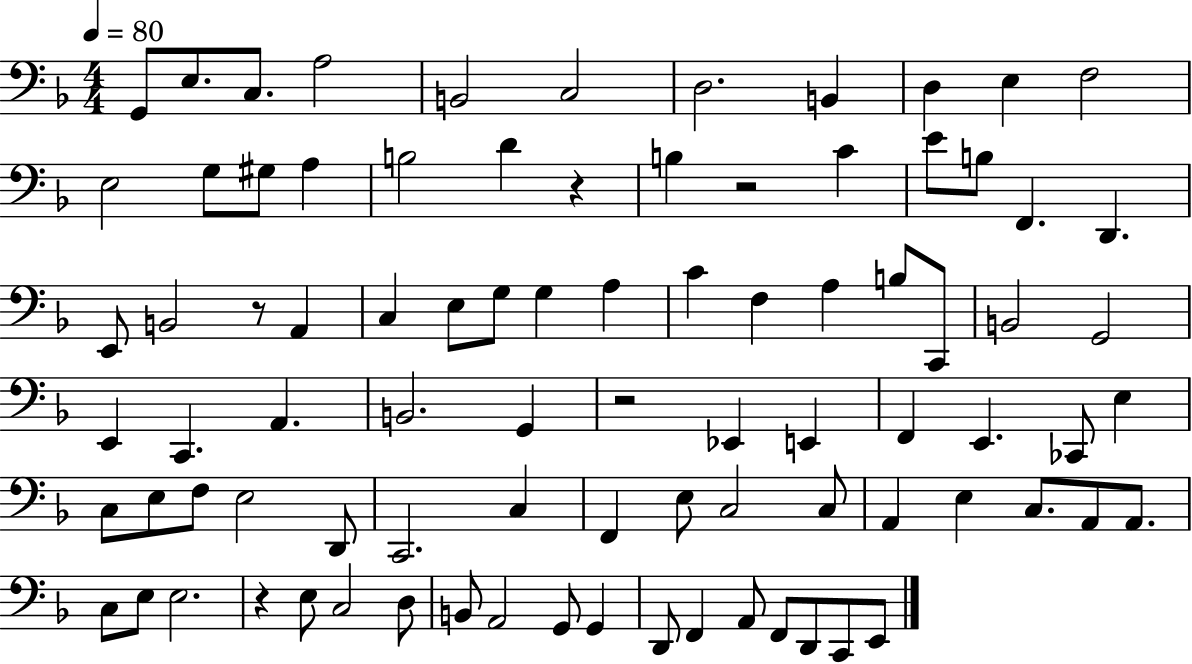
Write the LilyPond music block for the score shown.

{
  \clef bass
  \numericTimeSignature
  \time 4/4
  \key f \major
  \tempo 4 = 80
  g,8 e8. c8. a2 | b,2 c2 | d2. b,4 | d4 e4 f2 | \break e2 g8 gis8 a4 | b2 d'4 r4 | b4 r2 c'4 | e'8 b8 f,4. d,4. | \break e,8 b,2 r8 a,4 | c4 e8 g8 g4 a4 | c'4 f4 a4 b8 c,8 | b,2 g,2 | \break e,4 c,4. a,4. | b,2. g,4 | r2 ees,4 e,4 | f,4 e,4. ces,8 e4 | \break c8 e8 f8 e2 d,8 | c,2. c4 | f,4 e8 c2 c8 | a,4 e4 c8. a,8 a,8. | \break c8 e8 e2. | r4 e8 c2 d8 | b,8 a,2 g,8 g,4 | d,8 f,4 a,8 f,8 d,8 c,8 e,8 | \break \bar "|."
}